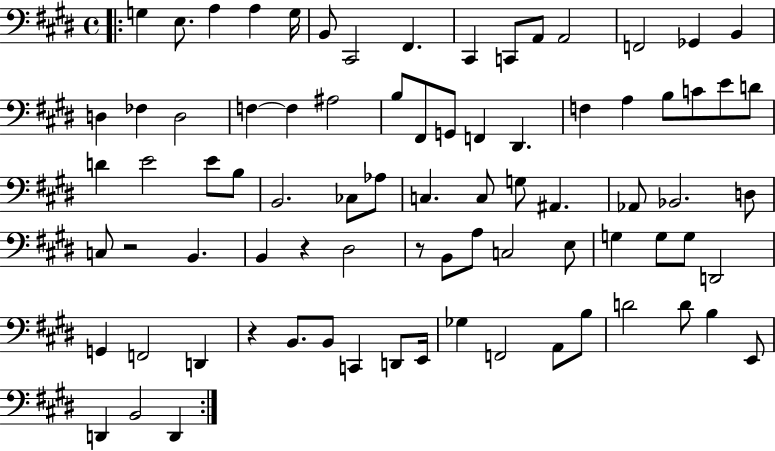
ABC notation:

X:1
T:
M:C
L:1/8
K:E clef=bass
|: =G,2 E,3/2 A,2 A,2 =G,/2 | B,, C,,4 F,,3 | C,,2 =C,, A,, A,,4 | =F,,4 _G,,2 B,,2 |
=D,2 _F,2 =D,4 | =F,2- =F,2 ^A,4 | B, F,, =G,, =F,,2 D,,3 | =F,2 A,2 B, =C E =D |
=D2 E4 E B, | B,,6 _C, _A, | =C,3 =C, =G, ^A,,3 | _A,, _B,,6 =D, |
=C, z4 B,,3 | B,,2 z2 D,4 | z B,, A, =C,4 E, | =G,2 =G, =G, =D,,4 |
=G,,2 =F,,4 =D,,2 | z2 B,,3/2 B,, =C,,2 =D,, E,,/2 | _G,2 =F,,4 A,, B, | =D4 =D B,2 E,, |
=D,,2 B,,4 =D,,2 :|